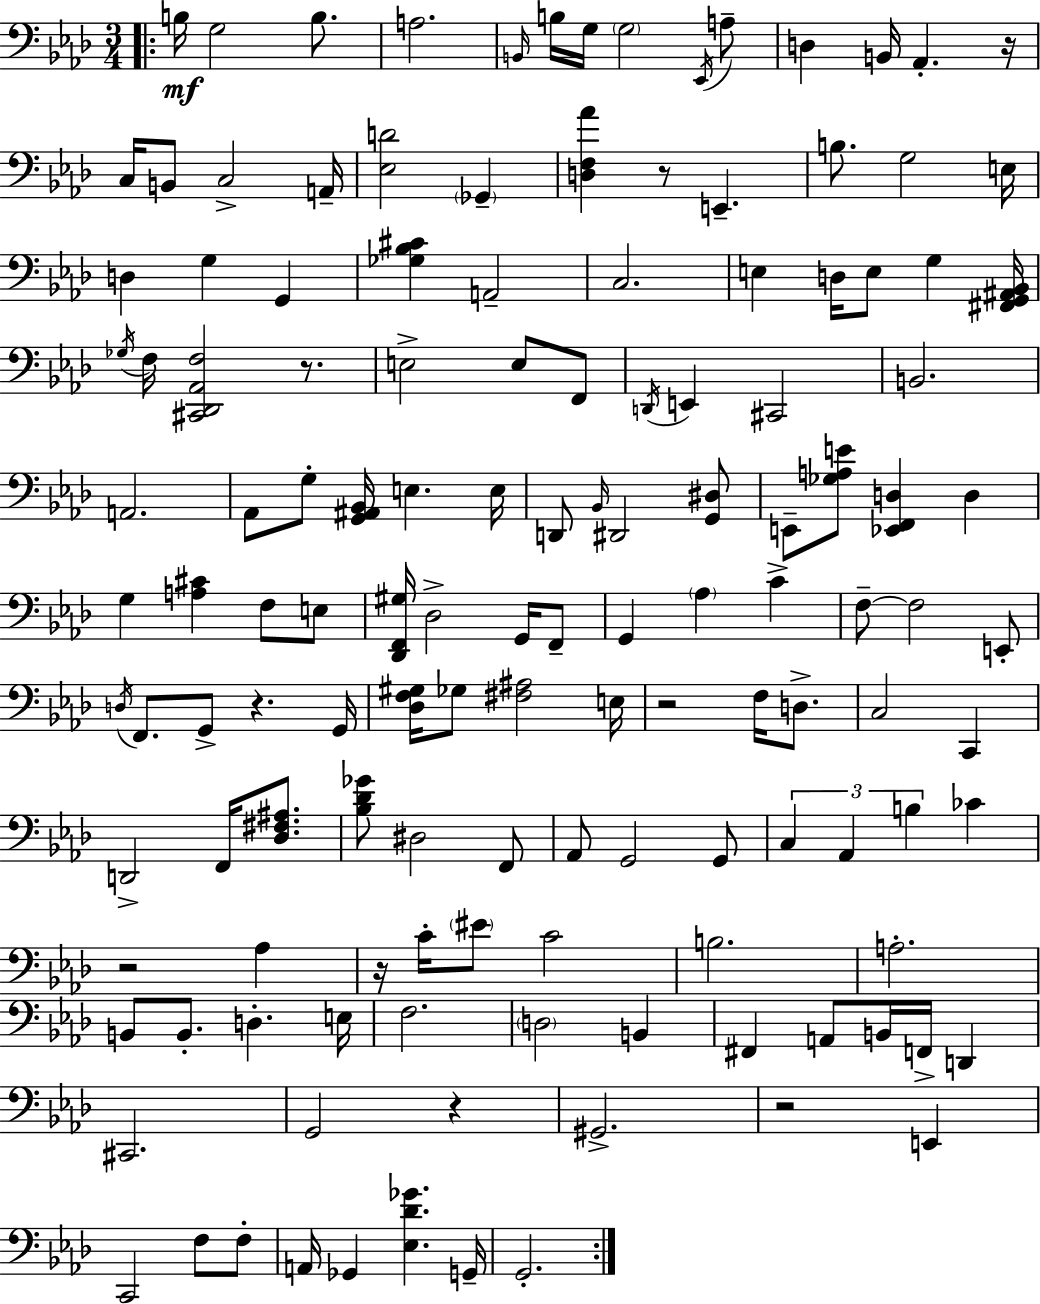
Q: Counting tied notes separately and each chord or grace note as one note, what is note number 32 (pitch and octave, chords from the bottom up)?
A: D3